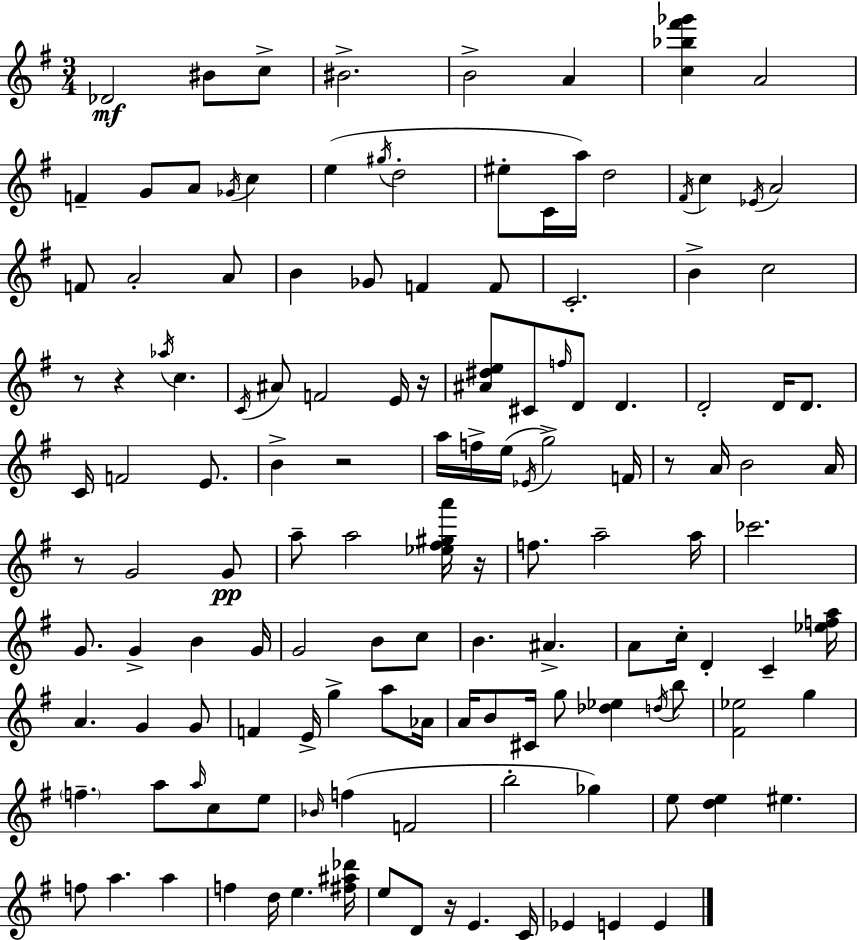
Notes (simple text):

Db4/h B#4/e C5/e B#4/h. B4/h A4/q [C5,Bb5,F#6,Gb6]/q A4/h F4/q G4/e A4/e {Gb4/s} C5/q E5/q {G#5/s} D5/h E#5/e C4/s A5/s D5/h {F#4/s} C5/q {Eb4/s} A4/h F4/e A4/h A4/e B4/q Gb4/e F4/q F4/e C4/h. B4/q C5/h R/e R/q {Ab5/s} C5/q. {C4/s} A#4/e F4/h E4/s R/s [A#4,D#5,E5]/e C#4/e {F5/s} D4/e D4/q. D4/h D4/s D4/e. C4/s F4/h E4/e. B4/q R/h A5/s F5/s E5/s {Eb4/s} G5/h F4/s R/e A4/s B4/h A4/s R/e G4/h G4/e A5/e A5/h [Eb5,F#5,G#5,A6]/s R/s F5/e. A5/h A5/s Cb6/h. G4/e. G4/q B4/q G4/s G4/h B4/e C5/e B4/q. A#4/q. A4/e C5/s D4/q C4/q [Eb5,F5,A5]/s A4/q. G4/q G4/e F4/q E4/s G5/q A5/e Ab4/s A4/s B4/e C#4/s G5/e [Db5,Eb5]/q {D5/s} B5/e [F#4,Eb5]/h G5/q F5/q. A5/e {A5/s} C5/e E5/e {Bb4/s} F5/q F4/h B5/h Gb5/q E5/e [D5,E5]/q E#5/q. F5/e A5/q. A5/q F5/q D5/s E5/q. [F#5,A#5,Db6]/s E5/e D4/e R/s E4/q. C4/s Eb4/q E4/q E4/q